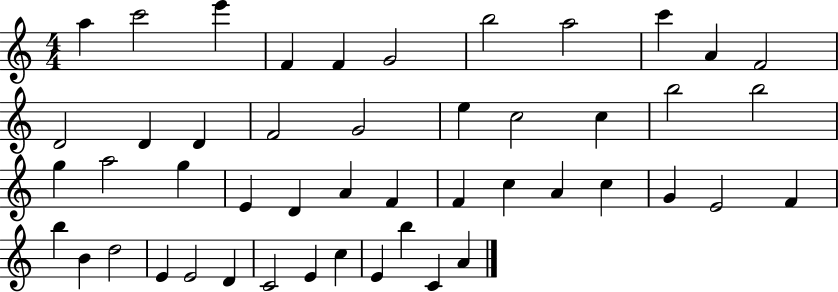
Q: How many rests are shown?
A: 0